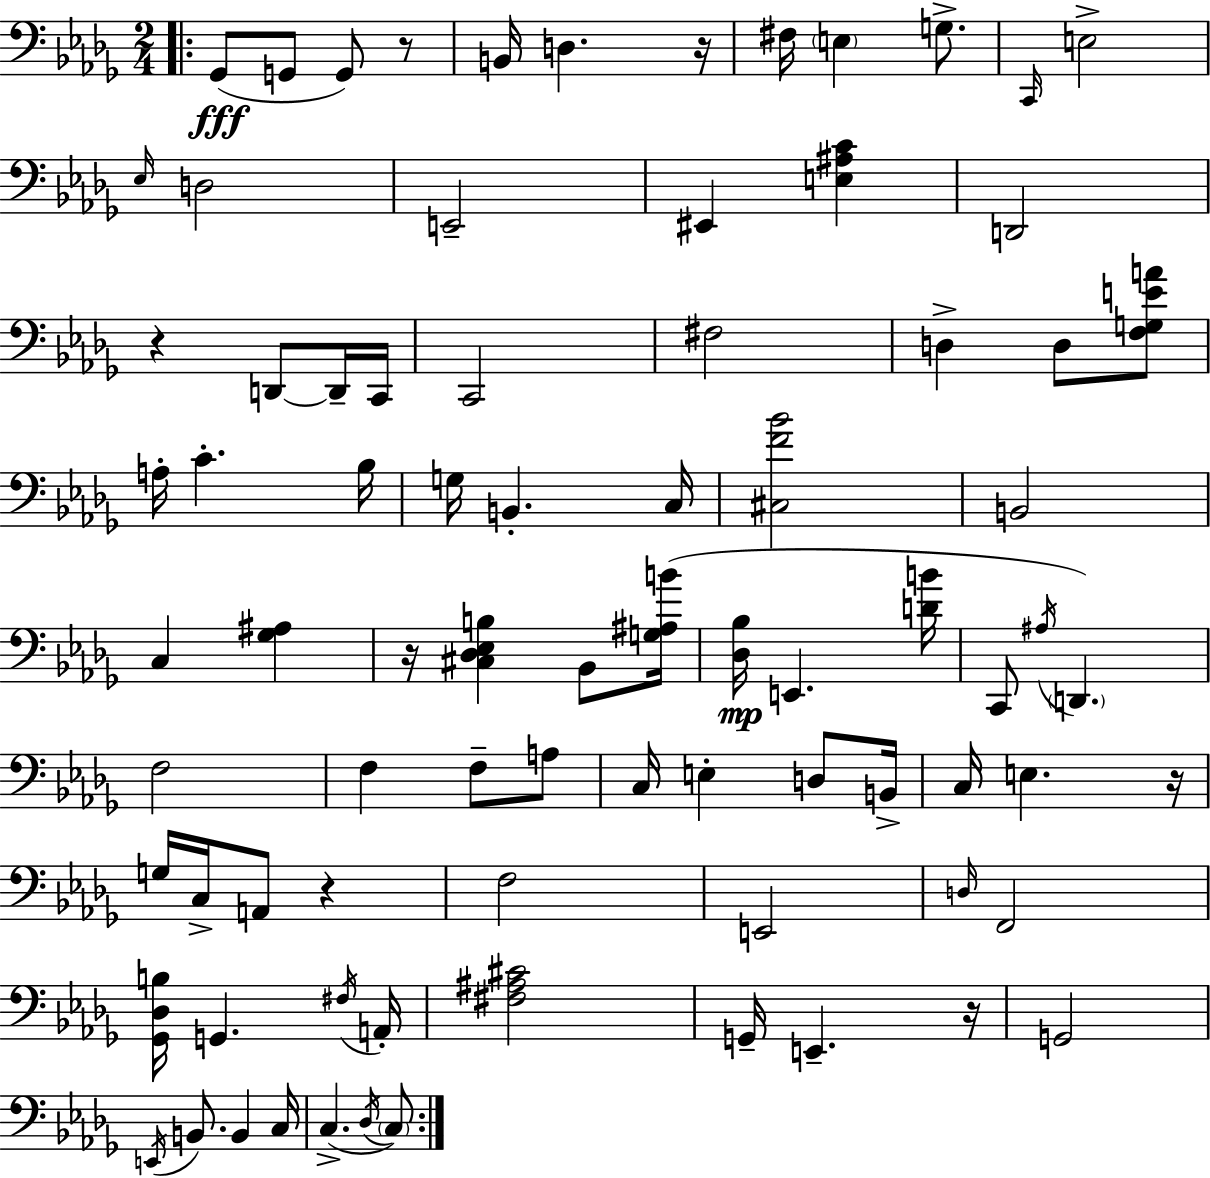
Gb2/e G2/e G2/e R/e B2/s D3/q. R/s F#3/s E3/q G3/e. {C2/s} E3/h {Eb3/s} D3/h E2/h E#2/q [E3,A#3,C4]/q D2/h R/q D2/e D2/s C2/s C2/h F#3/h D3/q D3/e [F3,G3,E4,A4]/e A3/s C4/q. Bb3/s G3/s B2/q. C3/s [C#3,F4,Bb4]/h B2/h C3/q [Gb3,A#3]/q R/s [C#3,Db3,Eb3,B3]/q Bb2/e [G3,A#3,B4]/s [Db3,Bb3]/s E2/q. [D4,B4]/s C2/e {A#3/s} D2/q. F3/h F3/q F3/e A3/e C3/s E3/q D3/e B2/s C3/s E3/q. R/s G3/s C3/s A2/e R/q F3/h E2/h {D3/s} F2/h [Gb2,Db3,B3]/s G2/q. {F#3/s} A2/s [F#3,A#3,C#4]/h G2/s E2/q. R/s G2/h {E2/s} B2/e. B2/q C3/s C3/q. {Db3/s} C3/e